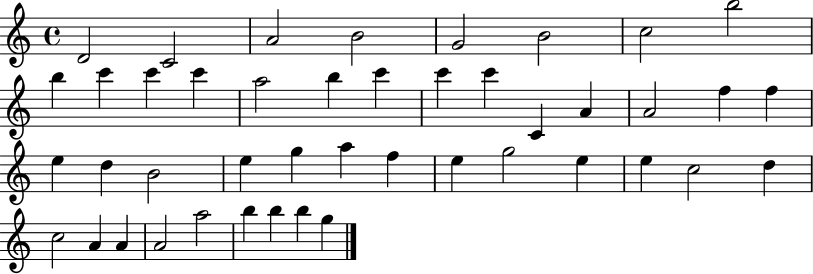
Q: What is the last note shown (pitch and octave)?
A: G5